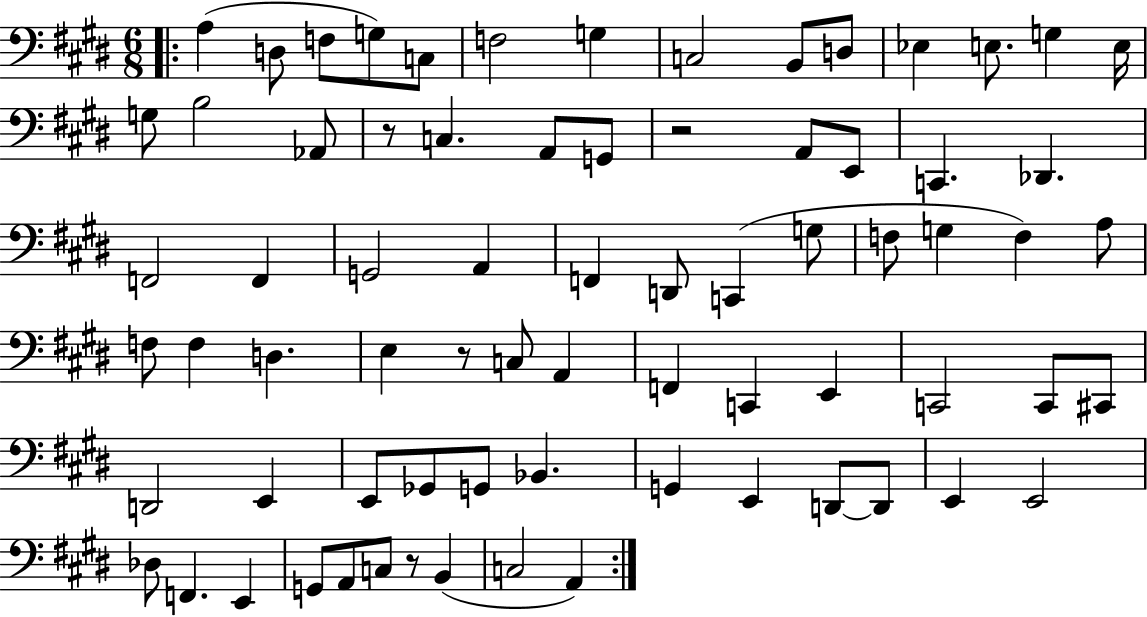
{
  \clef bass
  \numericTimeSignature
  \time 6/8
  \key e \major
  \repeat volta 2 { \bar ".|:" a4( d8 f8 g8) c8 | f2 g4 | c2 b,8 d8 | ees4 e8. g4 e16 | \break g8 b2 aes,8 | r8 c4. a,8 g,8 | r2 a,8 e,8 | c,4. des,4. | \break f,2 f,4 | g,2 a,4 | f,4 d,8 c,4( g8 | f8 g4 f4) a8 | \break f8 f4 d4. | e4 r8 c8 a,4 | f,4 c,4 e,4 | c,2 c,8 cis,8 | \break d,2 e,4 | e,8 ges,8 g,8 bes,4. | g,4 e,4 d,8~ d,8 | e,4 e,2 | \break des8 f,4. e,4 | g,8 a,8 c8 r8 b,4( | c2 a,4) | }
}